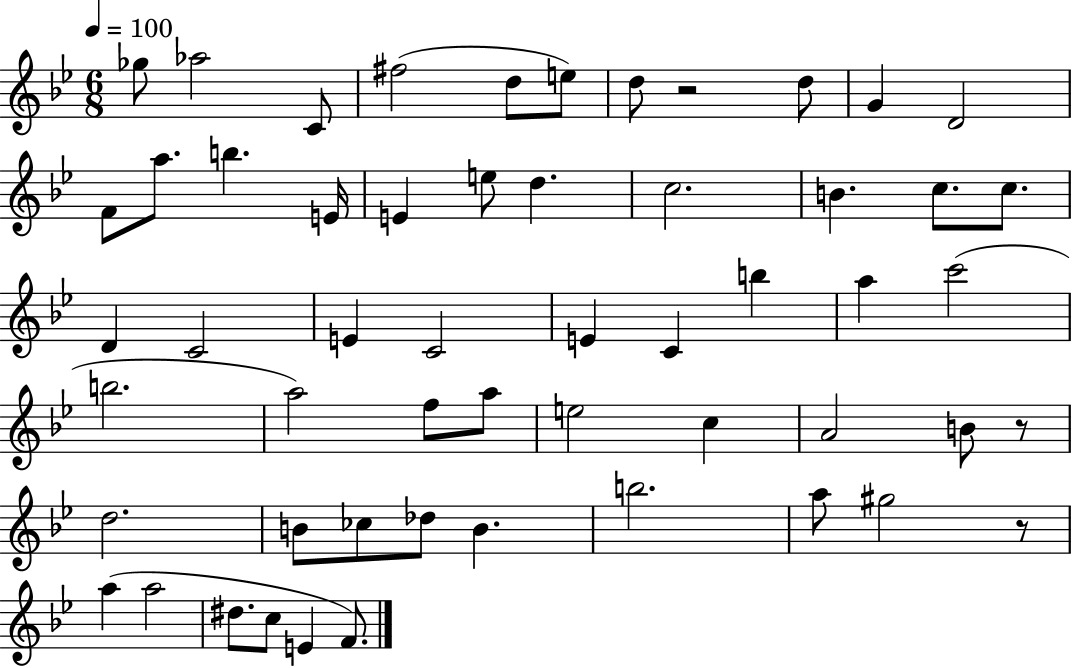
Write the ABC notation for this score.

X:1
T:
M:6/8
L:1/8
Q:1/4=100
K:Bb
_g _a4 C | (^f4 d =e) | d z4 d | G2 D4 |
F a3/2 =b3 =E/2 | =E2 =e d3 | c6 | =B3 c3/2 c3/2 |
D2 C4 | =E2 C4 | =E2 C2 =b2 | a2 (c'4 |
=b6 | a4) f a | =e4 c2 | A4 =B z |
d6 | =B _c _d =B3 | =b6 | a ^g4 z |
(a2 a4 | ^d3/2 c =E2 F3/2) |]